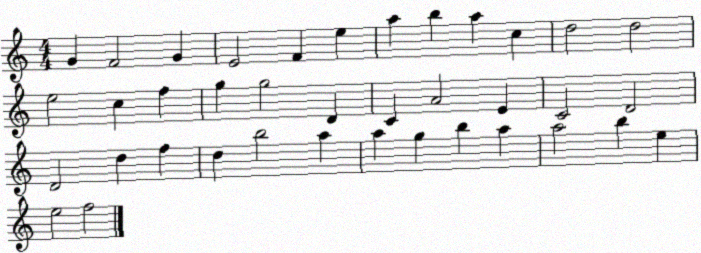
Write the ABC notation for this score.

X:1
T:
M:4/4
L:1/8
K:C
G2 F4 G2 | E4 F2 e2 | a2 b2 a2 c2 | d4 d4 |
e4 c2 f2 | g2 g4 D2 | C2 A4 E2 | C4 D4 |
D4 d2 f2 | d2 b4 a2 | a2 g2 b2 a2 | a4 b2 e2 |
e4 f4 |]